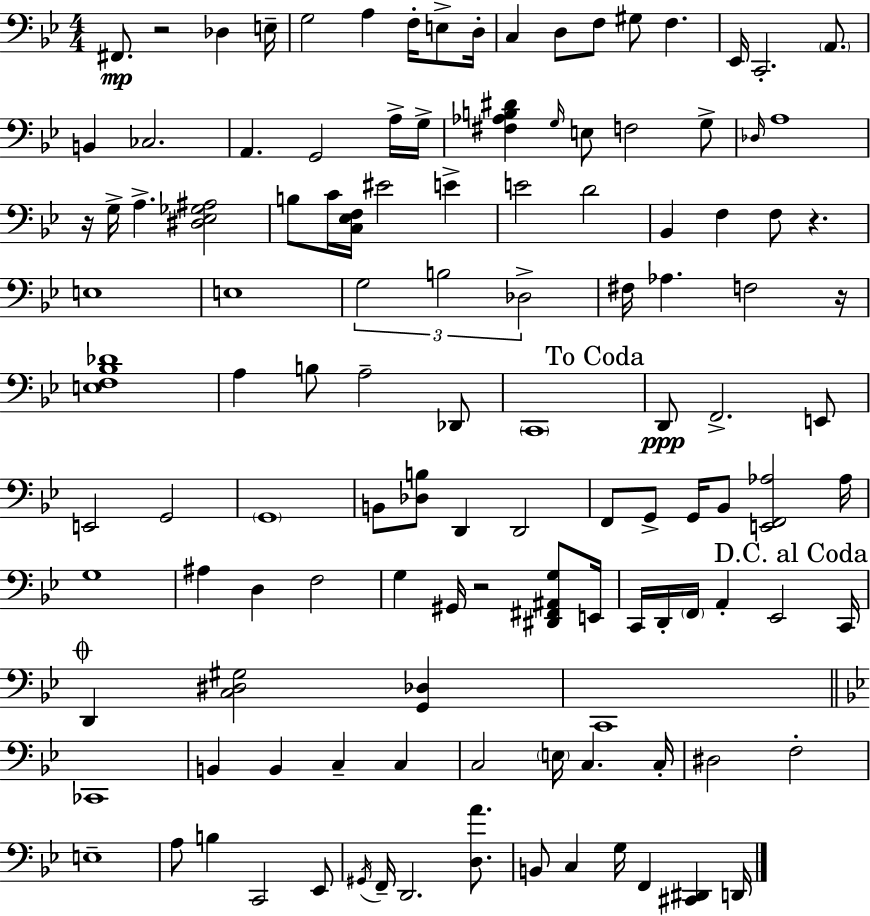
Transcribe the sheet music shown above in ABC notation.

X:1
T:
M:4/4
L:1/8
K:Bb clef=bass
!mp!^F,,3/2 z4 _D,2 !tenuto!=E,/2 | G,4 A,2 .F,/2 !accent!=E, .D,/2 | C,2 D, F, ^G, F,3 | E,,/2 .C,,6 A,,3/2 |
=B,,2 _C,6 | A,,3 G,,4 !accent!A,/2 !accent!G,/2 | [^F,_A,=B,^D]2 {G,/2} =E, =F,4 !accent!G, | {_D,/2} A,8 |
z/2 !accent!G,/2 !accent!A,3 [^D,E,_G,^A,]4 | =B, C/2 [C,E,F,]/2 ^E4 !accent!=E2 | =E4 D4 | B,,2 F,2 F, z3 |
=E,8 | =E,8 | (3G,4 =B,4 !accent!_D,4 | ^F,/2 _A,3 =F,4 z/2 |
[=E,F,B,_D]8 | A,2 =B, !tenuto!A,4 _D,, | C,,8 "^To Coda"| !ppp!D,, !accent!F,,6 =E,, |
=E,,4 G,,4 | G,,8 | =B,, [_D,=B,] =D,,2 =D,,4 | F,, !accent!G,, G,,/2 B,, [=E,,F,,_A,]4 _A,/2 |
G,8 | ^A,2 D,2 F,4 | G,2 ^G,,/2 z4 [^D,,^F,,^A,,=G,] =E,,/2 | C,,/2 .D,,/2 F,,/2 .A,,2 E,,4 C,,/2 "^D.C. al Coda"|
!coda!D,,2 [C,^D,^G,]4 [=G,,_D,]2 | C,,8 ||
K:Bb clef=bass
_C,,8 | =B,,2 =B,,2 !tenuto!C,2 C,2 | C,4 =E,/2 C,3 .C,/2 | ^D,4 .F,4 |
!tenuto!=E,8 | A, =B,2 C,,4 E,, | {/^G,,/2} !tenuto!F,,/2 D,,6 [D,A]3/2 | =B,, C,2 G,/2 F,,2 [^C,,^D,,]2 =D,,/2 |]